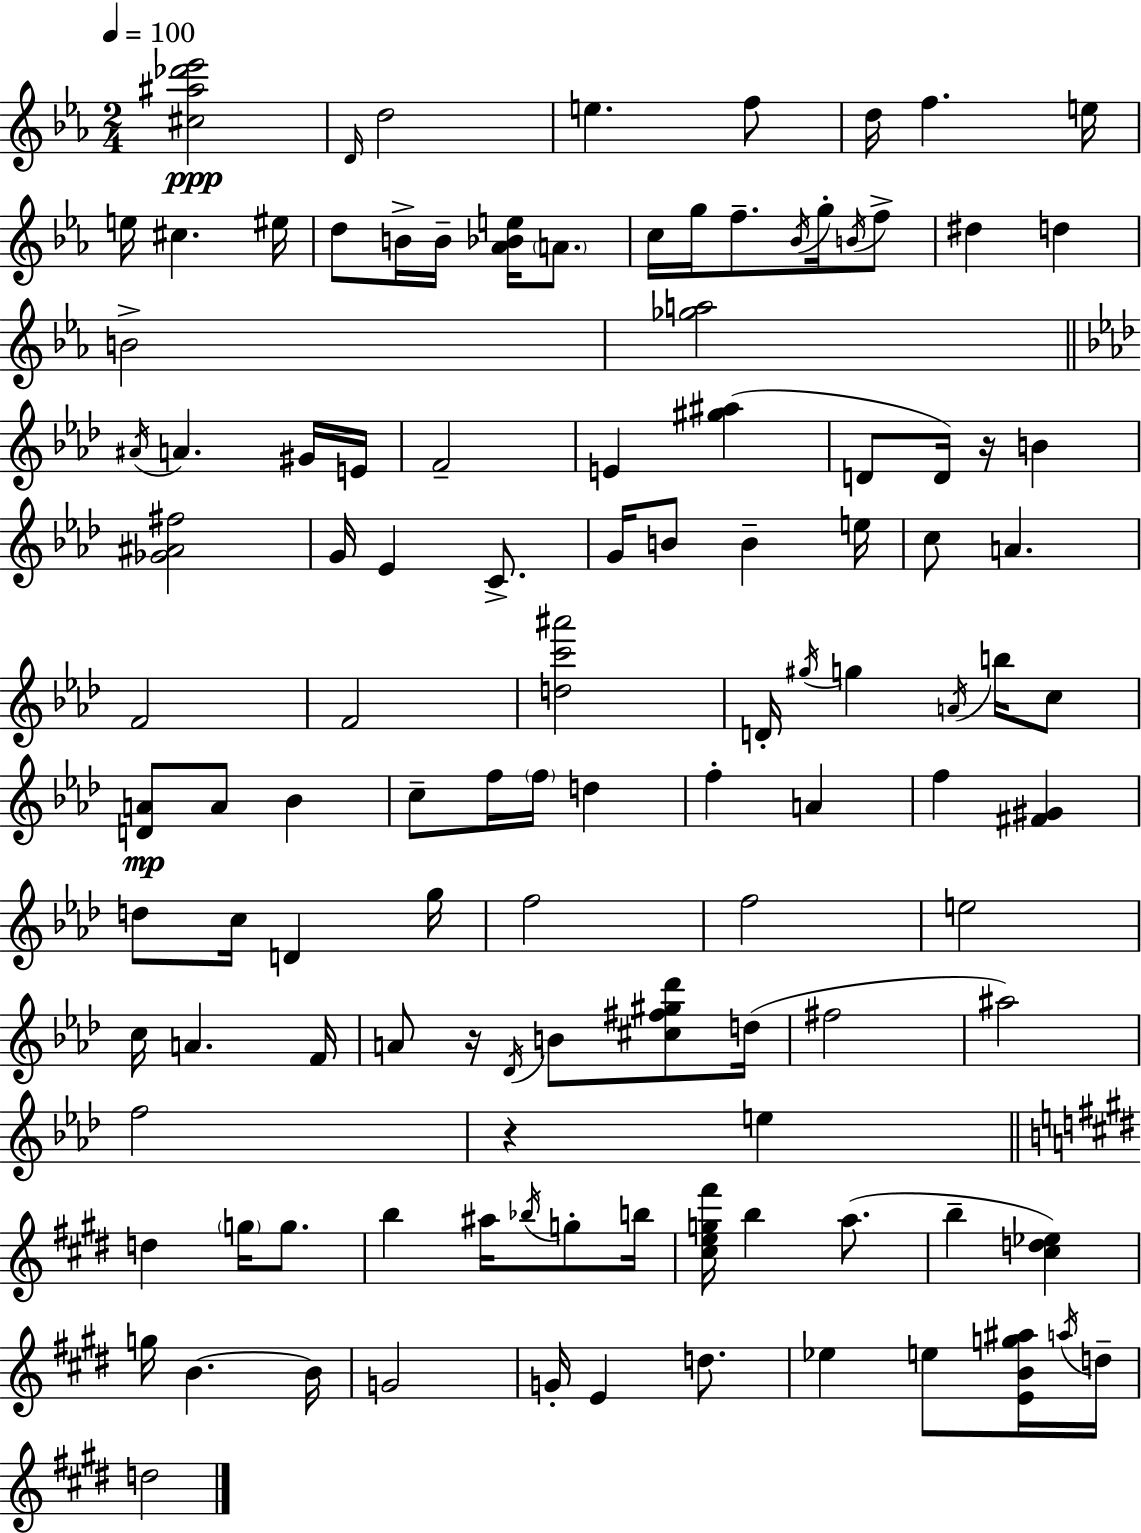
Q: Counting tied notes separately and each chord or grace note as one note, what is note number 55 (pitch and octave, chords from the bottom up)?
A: B5